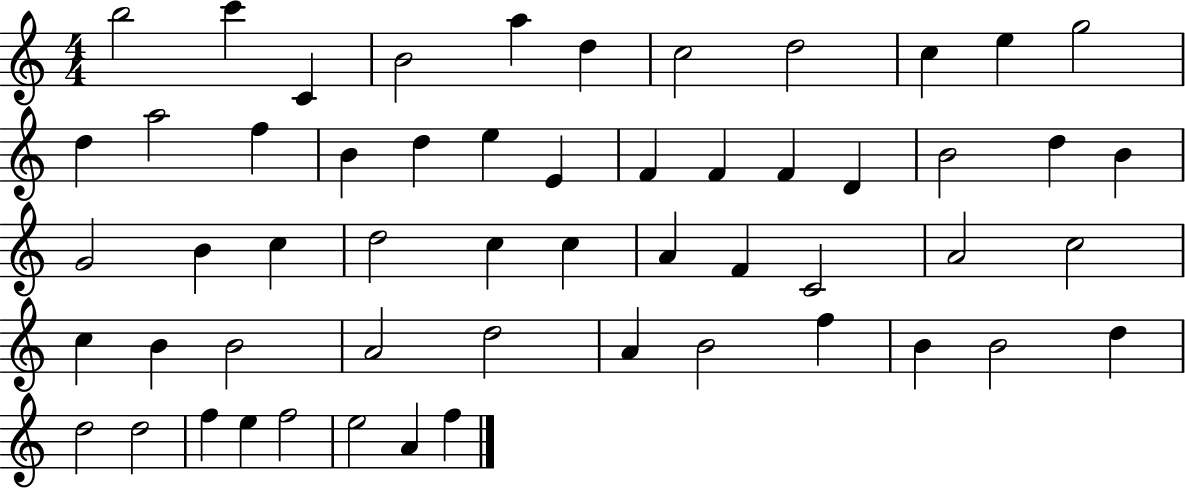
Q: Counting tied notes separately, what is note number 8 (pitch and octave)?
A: D5